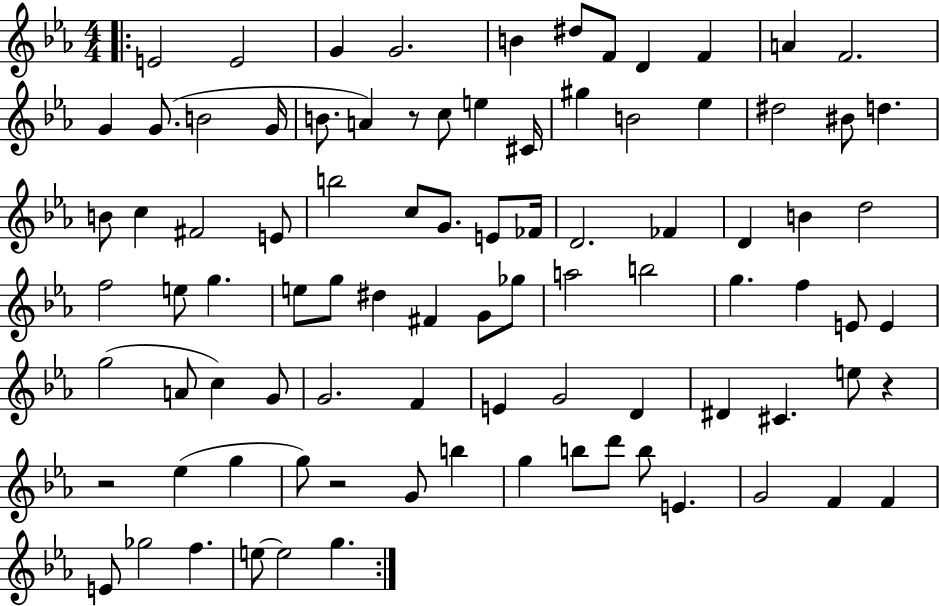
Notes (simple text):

E4/h E4/h G4/q G4/h. B4/q D#5/e F4/e D4/q F4/q A4/q F4/h. G4/q G4/e. B4/h G4/s B4/e. A4/q R/e C5/e E5/q C#4/s G#5/q B4/h Eb5/q D#5/h B#4/e D5/q. B4/e C5/q F#4/h E4/e B5/h C5/e G4/e. E4/e Fb4/s D4/h. Fb4/q D4/q B4/q D5/h F5/h E5/e G5/q. E5/e G5/e D#5/q F#4/q G4/e Gb5/e A5/h B5/h G5/q. F5/q E4/e E4/q G5/h A4/e C5/q G4/e G4/h. F4/q E4/q G4/h D4/q D#4/q C#4/q. E5/e R/q R/h Eb5/q G5/q G5/e R/h G4/e B5/q G5/q B5/e D6/e B5/e E4/q. G4/h F4/q F4/q E4/e Gb5/h F5/q. E5/e E5/h G5/q.